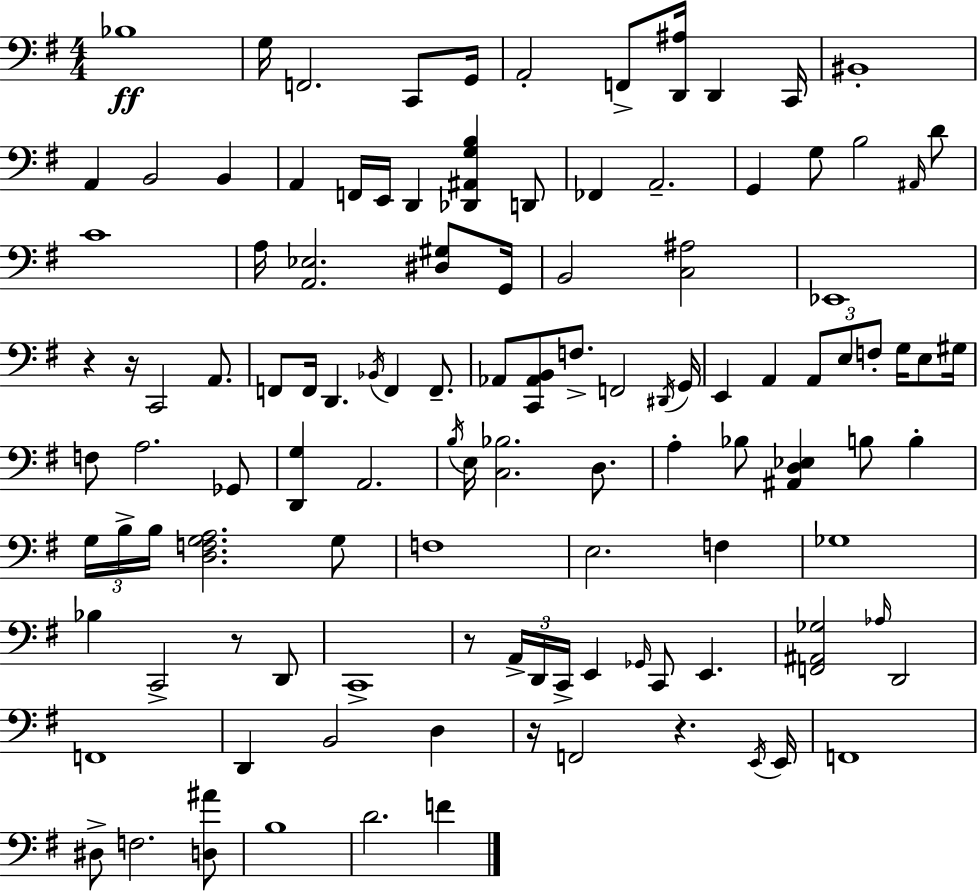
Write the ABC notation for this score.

X:1
T:
M:4/4
L:1/8
K:G clef=bass
!ff!_B,8 | G,/2 =F,,6 C,, G,,/2 | .A,,4 !accent!=F,, [D,,^A,]/2 D,,2 C,,/2 | .^B,,8 |
A,,2 B,,4 B,,2 | A,,2 =F,,/2 E,,/2 D,,2 [_D,,^A,,G,B,]2 =D,, | _F,,2 !tenuto!A,,6 | G,,2 G, B,4 {^A,,/2} D |
C8 | A,/2 [A,,_E,]6 [^D,^G,] =G,,/2 | B,,4 [C,^A,]4 | _E,,8 |
z2 z/2 C,,4 A,,3/2 | =F,, =F,,/2 D,,3 {/_B,,/2} =F,,2 !tenuto!=F,,3/2 | _A,, [C,,_A,,B,,] !accent!=F,3/2 =F,,4 {/^D,,/2} G,,/2 | E,,2 A,,2 (3A,, E, .=F, G,/2 E, ^G,/2 |
=F, A,6 _G,, | [D,,G,]2 A,,6 | {/B,/2} E,/2 [C,_B,]6 D,3/2 | .A,2 _B, [^A,,D,_E,]2 =B, .=B,2 |
(3G,/2 !accent!B,/2 B,/2 [D,=F,G,A,]6 G, | =F,8 | E,6 =F,2 | _G,8 |
_B,2 !accent!C,,4 z D,, | !accent!C,,8 | z (3!accent!A,,/2 D,,/2 !accent!C,,/2 E,,2 {_G,,/2} C,, E,,3 | [=F,,^A,,_G,]4 {_A,/2} D,,4 |
=F,,8 | D,,2 B,,4 D,2 | z/2 =F,,4 z3 {/E,,/2} E,,/2 | =F,,8 |
!accent!^D, =F,6 [=D,^A] | B,8 | D6 =F2 |]